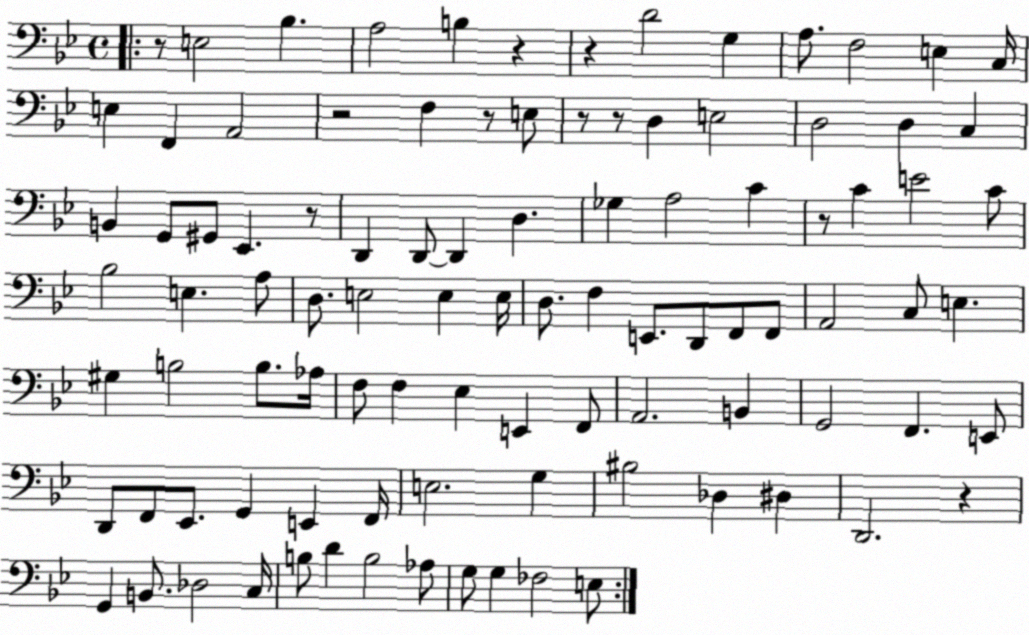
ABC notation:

X:1
T:
M:C
L:1/8
K:Bb clef=bass
|: z =E,4 B,3 | A,4 =B,2 z2 | z2 D4 G,2 | A,3/2 F,4 =E,2 C,/2 |
=E,2 F,,2 A,,4 | z4 F,2 z =E, | z z D,2 =E,4 | D,4 D,2 C,2 |
=B,,2 G,, ^G,, E,,3 z | D,,2 D,,- D,,2 D,3 | _G,2 A,4 C2 | z C2 =E4 C |
B,4 =E,3 A, | D,3/2 =E,4 =E,2 =E,/2 | D,3/2 F,2 =E,,3/2 D,, F,, F,, | A,,4 C, =E,3 |
^G,2 =B,4 =B,3/2 _A,/2 | F, F,2 E,2 =E,,2 F,, | A,,6 =B,,2 | G,,4 F,,3 =E,, |
D,, F,, E,,3/2 G,,2 =E,,2 F,,/2 | =E,6 G,2 | ^B,4 _D,2 ^D,2 | D,,6 z2 |
G,,2 =B,,3/2 _D,4 C,/2 | =B, D2 =B,4 _A, | G, G,2 _F,4 =E, :|